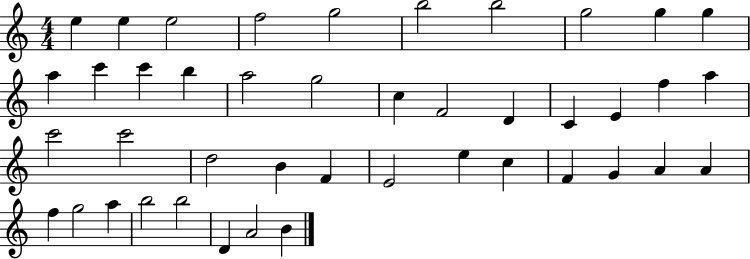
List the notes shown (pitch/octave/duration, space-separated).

E5/q E5/q E5/h F5/h G5/h B5/h B5/h G5/h G5/q G5/q A5/q C6/q C6/q B5/q A5/h G5/h C5/q F4/h D4/q C4/q E4/q F5/q A5/q C6/h C6/h D5/h B4/q F4/q E4/h E5/q C5/q F4/q G4/q A4/q A4/q F5/q G5/h A5/q B5/h B5/h D4/q A4/h B4/q